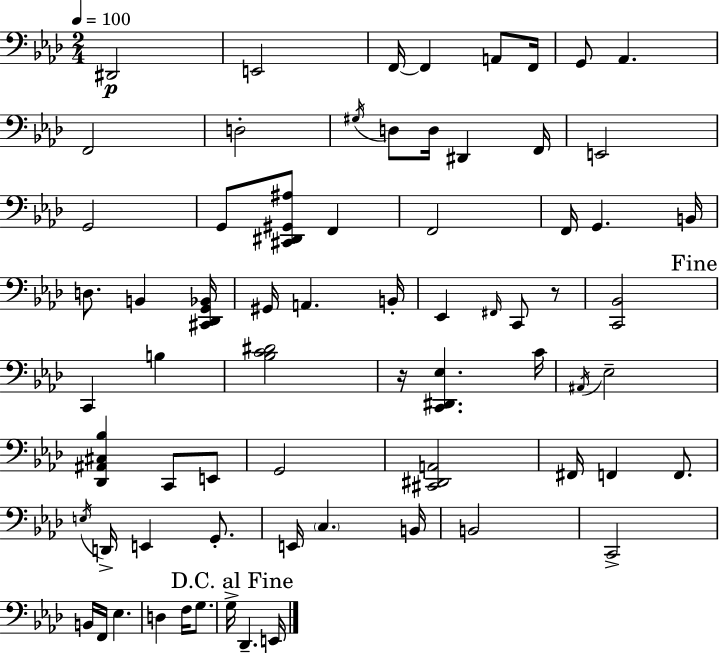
D#2/h E2/h F2/s F2/q A2/e F2/s G2/e Ab2/q. F2/h D3/h {G#3/s} D3/e D3/s D#2/q F2/s E2/h G2/h G2/e [C#2,D#2,G#2,A#3]/e F2/q F2/h F2/s G2/q. B2/s D3/e. B2/q [C#2,Db2,G2,Bb2]/s G#2/s A2/q. B2/s Eb2/q {F#2/s} C2/e R/e [C2,Bb2]/h C2/q B3/q [Bb3,C4,D#4]/h R/s [C2,D#2,Eb3]/q. C4/s {A#2/s} Eb3/h [Db2,A#2,C#3,Bb3]/q C2/e E2/e G2/h [C#2,D#2,A2]/h F#2/s F2/q F2/e. {E3/s} D2/s E2/q G2/e. E2/s C3/q. B2/s B2/h C2/h B2/s F2/s Eb3/q. D3/q F3/s G3/e. G3/s Db2/q. E2/s